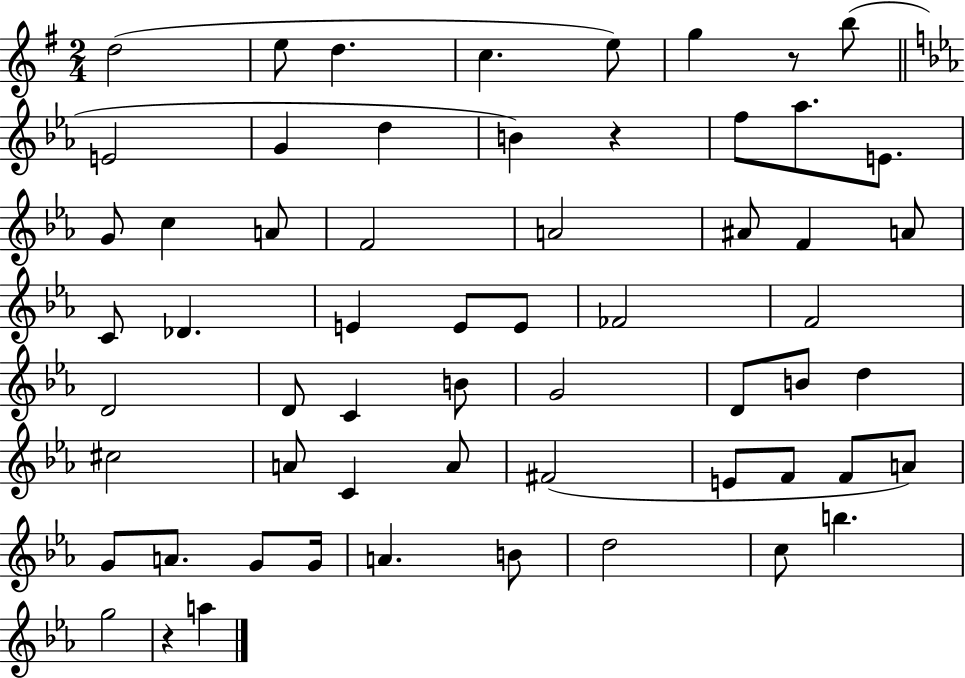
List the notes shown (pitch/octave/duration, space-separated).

D5/h E5/e D5/q. C5/q. E5/e G5/q R/e B5/e E4/h G4/q D5/q B4/q R/q F5/e Ab5/e. E4/e. G4/e C5/q A4/e F4/h A4/h A#4/e F4/q A4/e C4/e Db4/q. E4/q E4/e E4/e Fb4/h F4/h D4/h D4/e C4/q B4/e G4/h D4/e B4/e D5/q C#5/h A4/e C4/q A4/e F#4/h E4/e F4/e F4/e A4/e G4/e A4/e. G4/e G4/s A4/q. B4/e D5/h C5/e B5/q. G5/h R/q A5/q